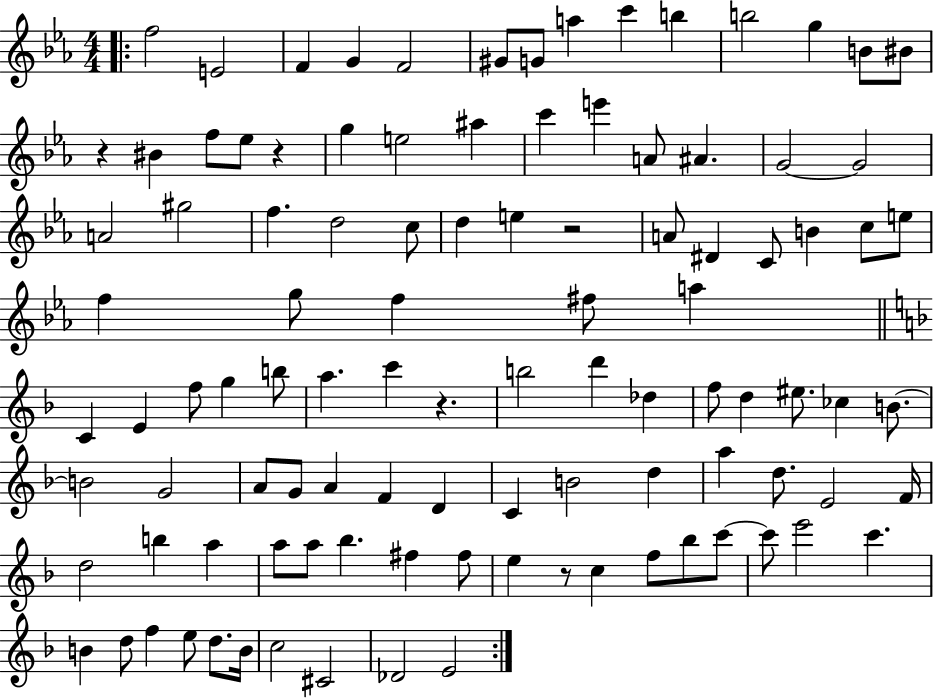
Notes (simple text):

F5/h E4/h F4/q G4/q F4/h G#4/e G4/e A5/q C6/q B5/q B5/h G5/q B4/e B#4/e R/q B#4/q F5/e Eb5/e R/q G5/q E5/h A#5/q C6/q E6/q A4/e A#4/q. G4/h G4/h A4/h G#5/h F5/q. D5/h C5/e D5/q E5/q R/h A4/e D#4/q C4/e B4/q C5/e E5/e F5/q G5/e F5/q F#5/e A5/q C4/q E4/q F5/e G5/q B5/e A5/q. C6/q R/q. B5/h D6/q Db5/q F5/e D5/q E#5/e. Cb5/q B4/e. B4/h G4/h A4/e G4/e A4/q F4/q D4/q C4/q B4/h D5/q A5/q D5/e. E4/h F4/s D5/h B5/q A5/q A5/e A5/e Bb5/q. F#5/q F#5/e E5/q R/e C5/q F5/e Bb5/e C6/e C6/e E6/h C6/q. B4/q D5/e F5/q E5/e D5/e. B4/s C5/h C#4/h Db4/h E4/h